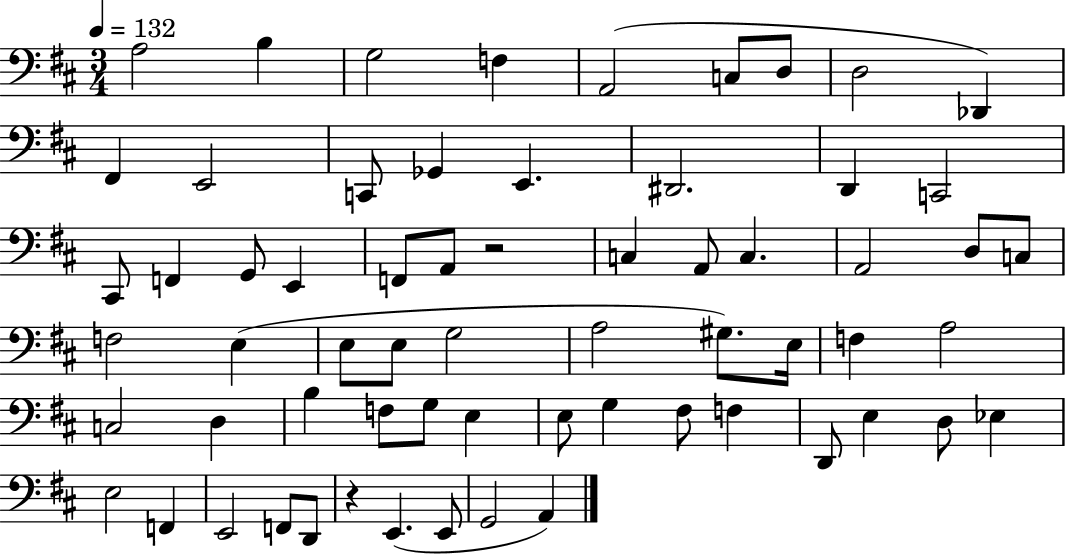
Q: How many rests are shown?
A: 2